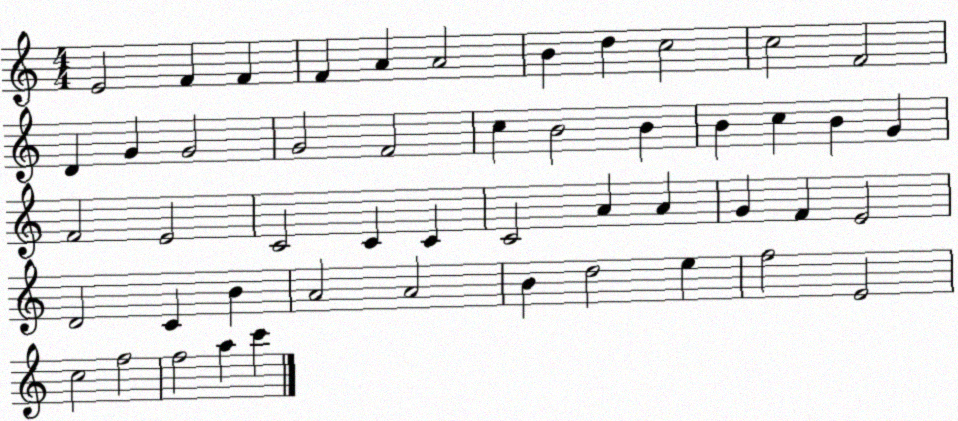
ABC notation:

X:1
T:
M:4/4
L:1/8
K:C
E4 F2 F2 | F2 A2 A4 | B2 d2 c4 | c4 F4 |
D2 G2 G4 | G4 F4 | c2 B4 B2 | B2 c2 B2 G2 |
F4 E4 | C4 C2 C2 | C4 A2 A2 | G2 F2 E4 |
D4 C2 B2 | A4 A4 | B2 d4 e2 | f4 E4 |
c4 f4 | f4 a2 c'2 |]